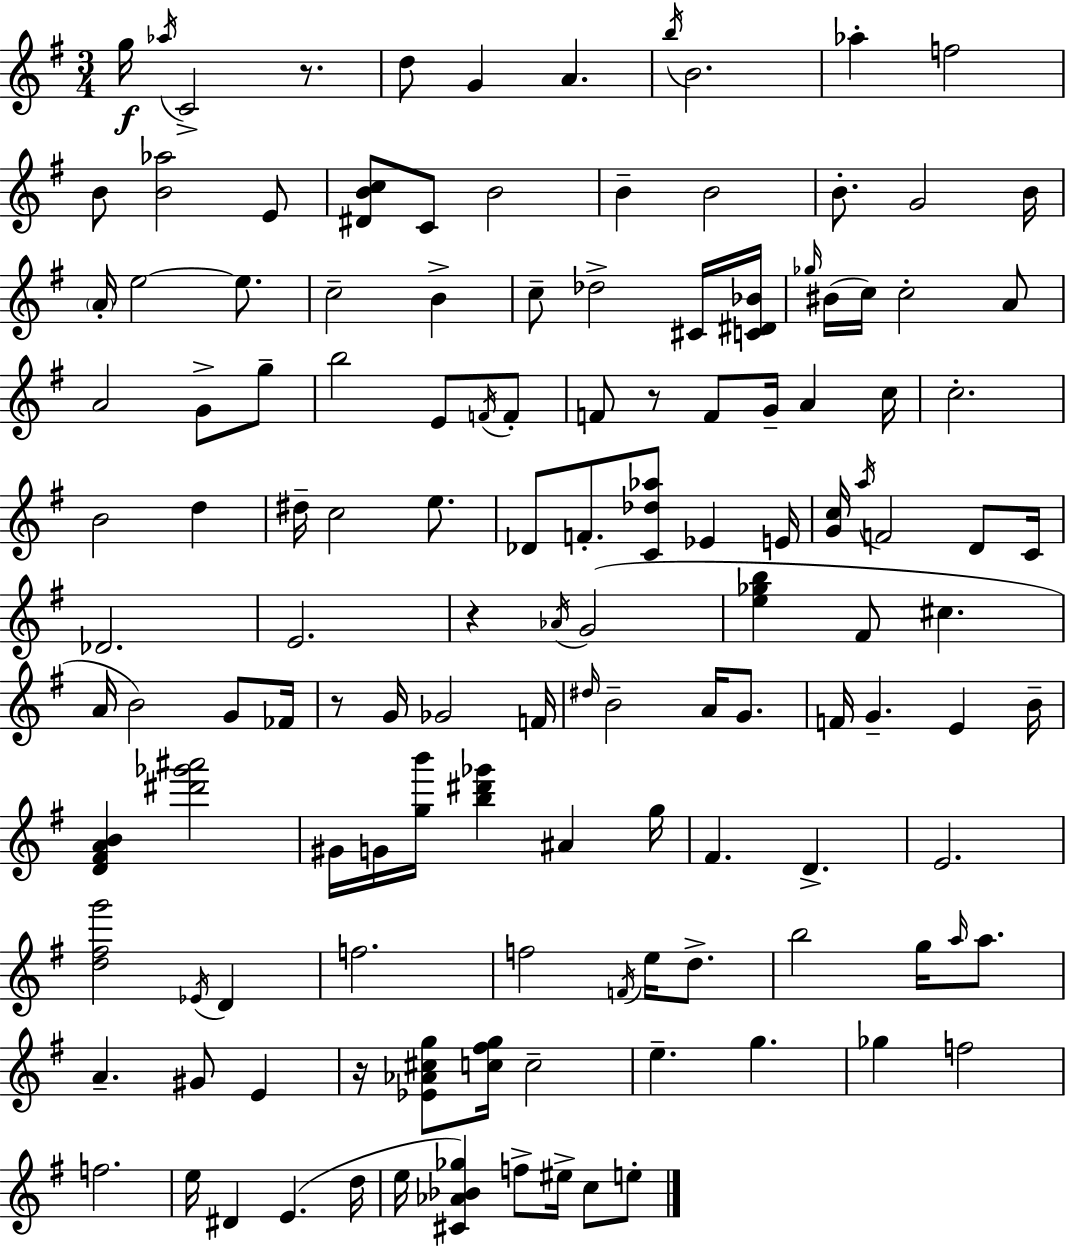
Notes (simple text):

G5/s {Ab5/s} C4/h R/e. D5/e G4/q A4/q. {B5/s} B4/h. Ab5/q F5/h B4/e [B4,Ab5]/h E4/e [D#4,B4,C5]/e C4/e B4/h B4/q B4/h B4/e. G4/h B4/s A4/s E5/h E5/e. C5/h B4/q C5/e Db5/h C#4/s [C4,D#4,Bb4]/s {Gb5/s} B#4/s C5/s C5/h A4/e A4/h G4/e G5/e B5/h E4/e {F4/s} F4/e F4/e R/e F4/e G4/s A4/q C5/s C5/h. B4/h D5/q D#5/s C5/h E5/e. Db4/e F4/e. [C4,Db5,Ab5]/e Eb4/q E4/s [G4,C5]/s {A5/s} F4/h D4/e C4/s Db4/h. E4/h. R/q {Ab4/s} G4/h [E5,Gb5,B5]/q F#4/e C#5/q. A4/s B4/h G4/e Fb4/s R/e G4/s Gb4/h F4/s {D#5/s} B4/h A4/s G4/e. F4/s G4/q. E4/q B4/s [D4,F#4,A4,B4]/q [D#6,Gb6,A#6]/h G#4/s G4/s [G5,B6]/s [B5,D#6,Gb6]/q A#4/q G5/s F#4/q. D4/q. E4/h. [D5,F#5,G6]/h {Eb4/s} D4/q F5/h. F5/h {F4/s} E5/s D5/e. B5/h G5/s {A5/s} A5/e. A4/q. G#4/e E4/q R/s [Eb4,Ab4,C#5,G5]/e [C5,F#5,G5]/s C5/h E5/q. G5/q. Gb5/q F5/h F5/h. E5/s D#4/q E4/q. D5/s E5/s [C#4,Ab4,Bb4,Gb5]/q F5/e E#5/s C5/e E5/e